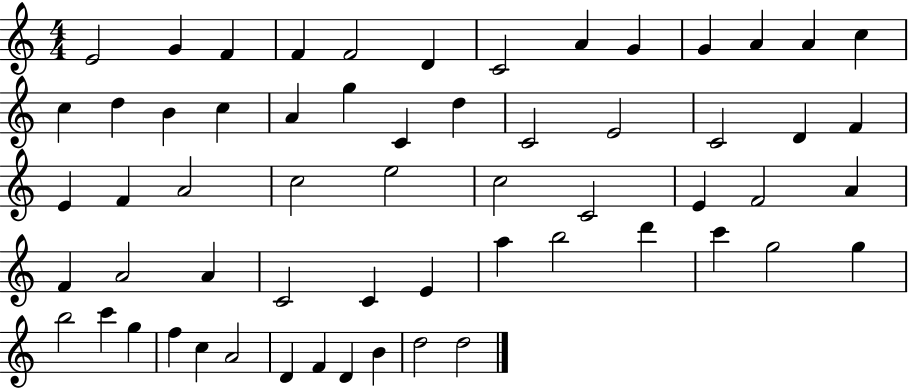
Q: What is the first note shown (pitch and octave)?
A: E4